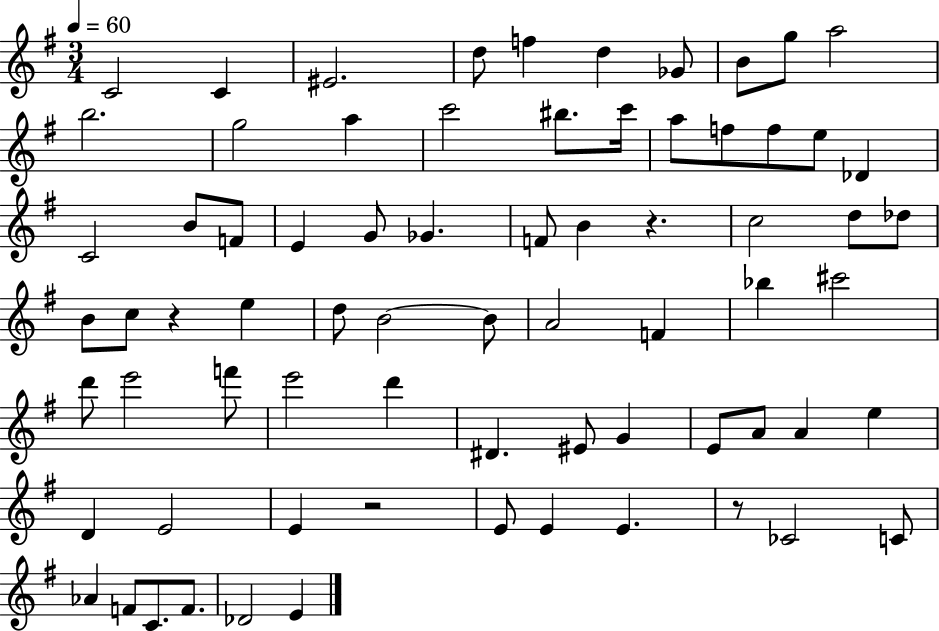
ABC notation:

X:1
T:
M:3/4
L:1/8
Q:1/4=60
K:G
C4 C2 | ^E6 | d =f2 d2 _G | B g a4 |
b6 | g4 a2 | c'4 ^b3/2 c'/2 | a =f =f e _D2 |
C4 B =F | E2 G _G3 | =F B2 z3 | c4 d _d |
B c z2 e2 | d B4- B | A4 =F2 | _b2 ^c'4 |
d' e'4 =f' | e'4 d'2 | ^D3 ^E G2 | E A A2 e2 |
D2 E4 | E2 z4 | E E2 E3 | z _C4 =C |
_A2 =F C3/2 =F3/2 | _D4 E2 |]